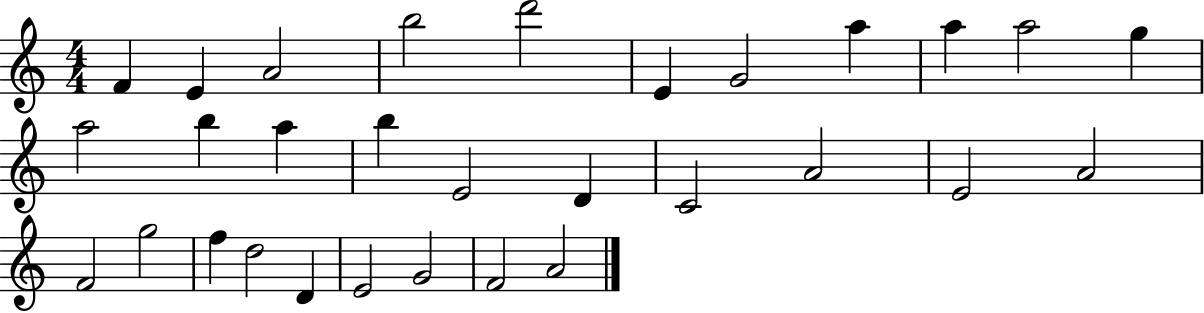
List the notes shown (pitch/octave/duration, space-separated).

F4/q E4/q A4/h B5/h D6/h E4/q G4/h A5/q A5/q A5/h G5/q A5/h B5/q A5/q B5/q E4/h D4/q C4/h A4/h E4/h A4/h F4/h G5/h F5/q D5/h D4/q E4/h G4/h F4/h A4/h